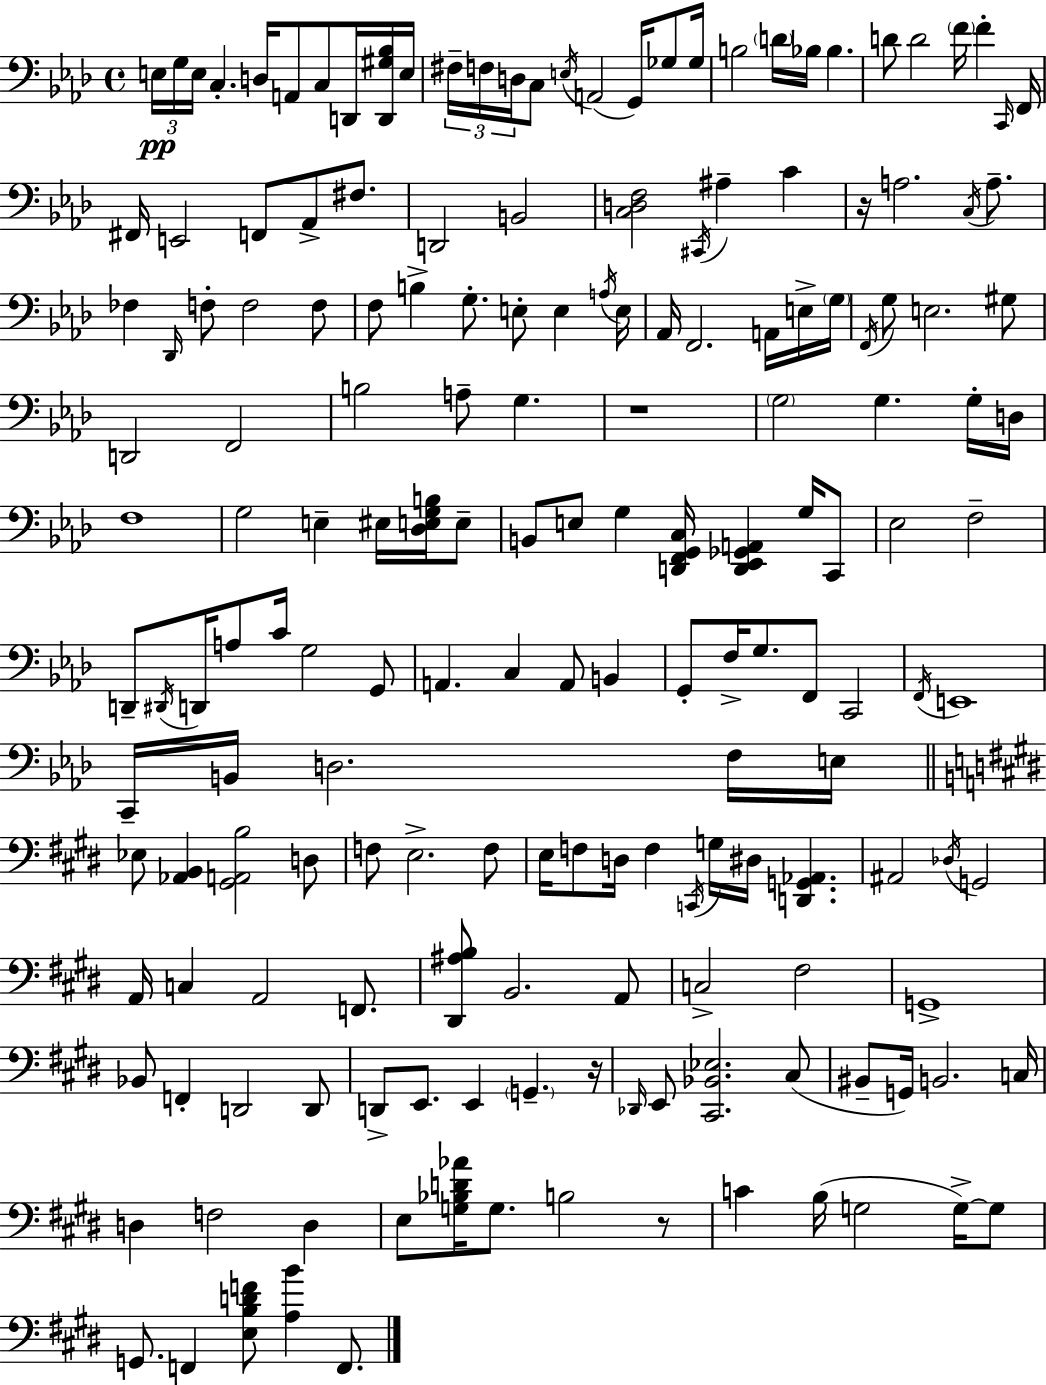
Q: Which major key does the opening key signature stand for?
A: Ab major